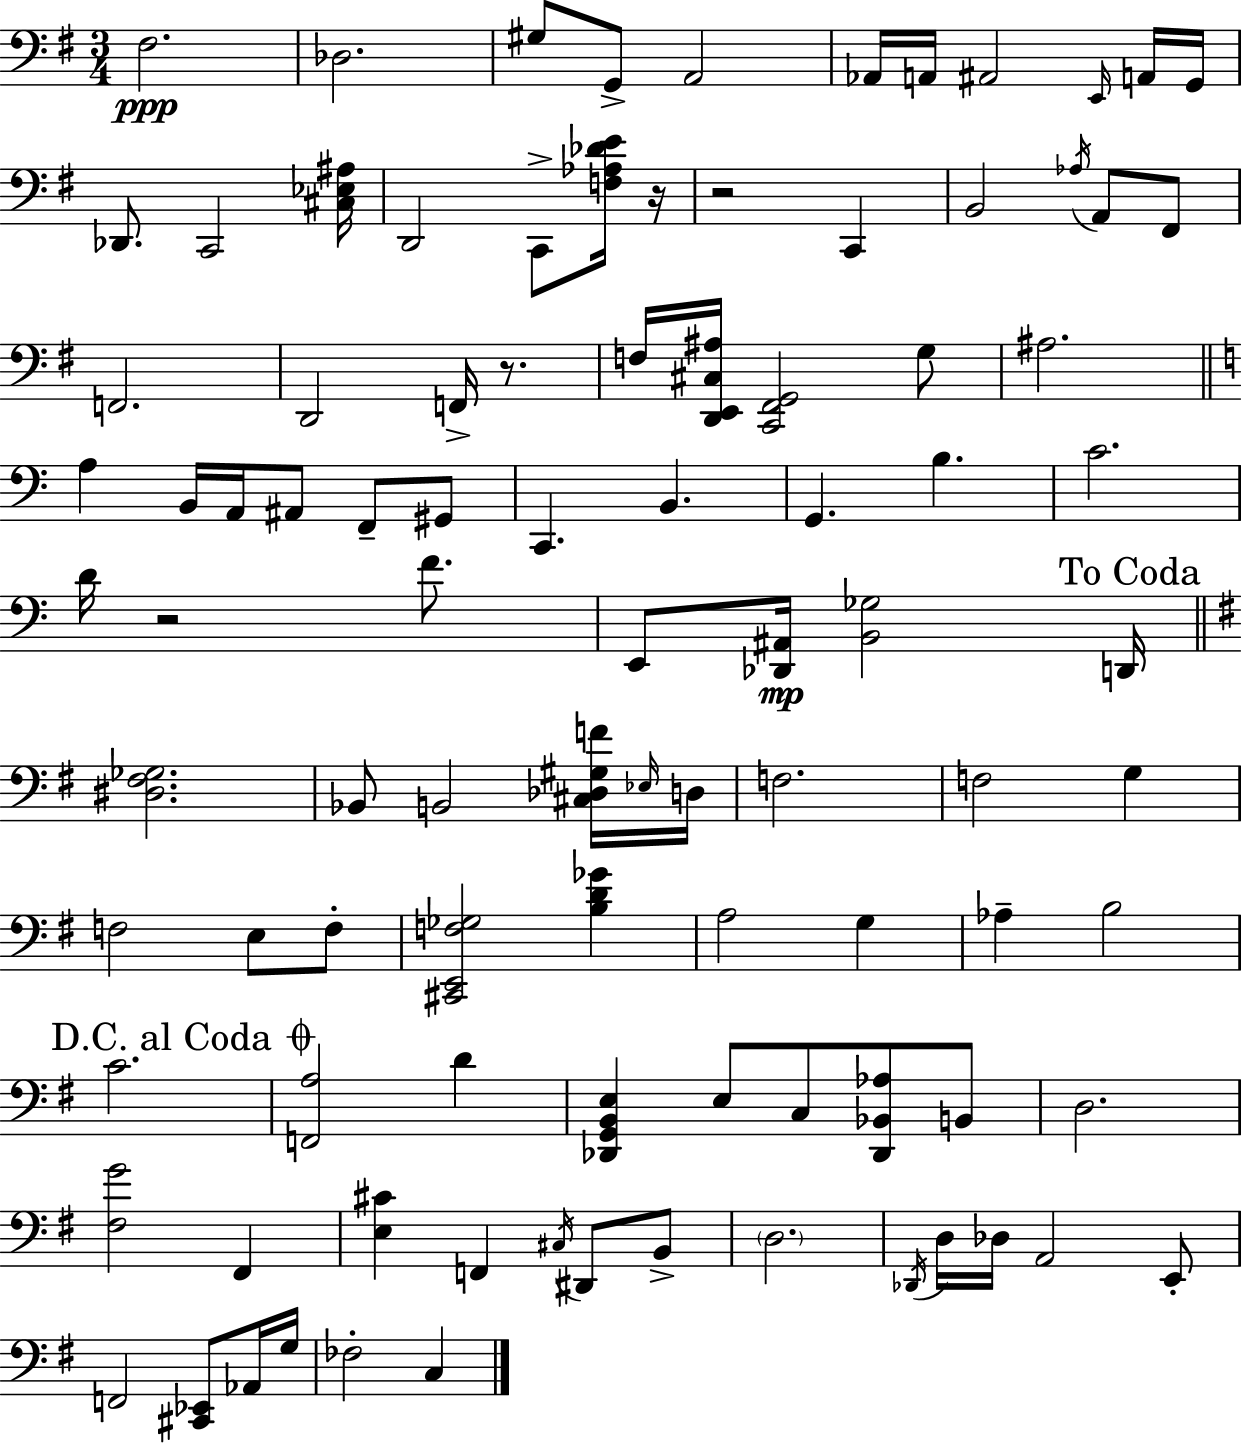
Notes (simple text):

F#3/h. Db3/h. G#3/e G2/e A2/h Ab2/s A2/s A#2/h {E2/s} A2/s G2/s Db2/e. C2/h [C#3,Eb3,A#3]/s D2/h C2/e [F3,Ab3,Db4,E4]/s R/s R/h C2/q B2/h {Ab3/s} A2/e F#2/e F2/h. D2/h F2/s R/e. F3/s [D2,E2,C#3,A#3]/s [C2,F#2,G2]/h G3/e A#3/h. A3/q B2/s A2/s A#2/e F2/e G#2/e C2/q. B2/q. G2/q. B3/q. C4/h. D4/s R/h F4/e. E2/e [Db2,A#2]/s [B2,Gb3]/h D2/s [D#3,F#3,Gb3]/h. Bb2/e B2/h [C#3,Db3,G#3,F4]/s {Eb3/s} D3/s F3/h. F3/h G3/q F3/h E3/e F3/e [C#2,E2,F3,Gb3]/h [B3,D4,Gb4]/q A3/h G3/q Ab3/q B3/h C4/h. [F2,A3]/h D4/q [Db2,G2,B2,E3]/q E3/e C3/e [Db2,Bb2,Ab3]/e B2/e D3/h. [F#3,G4]/h F#2/q [E3,C#4]/q F2/q {C#3/s} D#2/e B2/e D3/h. {Db2/s} D3/s Db3/s A2/h E2/e F2/h [C#2,Eb2]/e Ab2/s G3/s Fb3/h C3/q